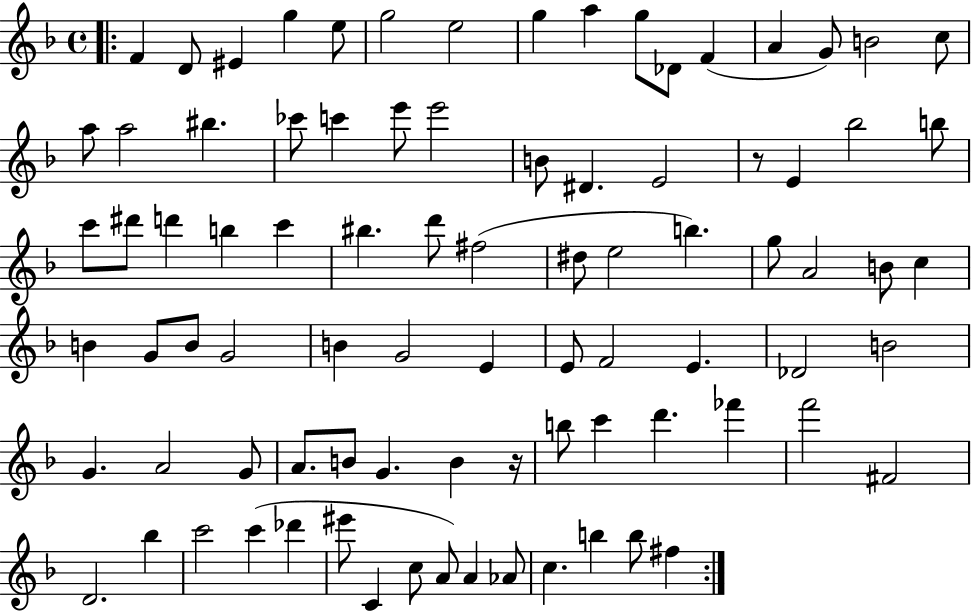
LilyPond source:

{
  \clef treble
  \time 4/4
  \defaultTimeSignature
  \key f \major
  \repeat volta 2 { \bar ".|:" f'4 d'8 eis'4 g''4 e''8 | g''2 e''2 | g''4 a''4 g''8 des'8 f'4( | a'4 g'8) b'2 c''8 | \break a''8 a''2 bis''4. | ces'''8 c'''4 e'''8 e'''2 | b'8 dis'4. e'2 | r8 e'4 bes''2 b''8 | \break c'''8 dis'''8 d'''4 b''4 c'''4 | bis''4. d'''8 fis''2( | dis''8 e''2 b''4.) | g''8 a'2 b'8 c''4 | \break b'4 g'8 b'8 g'2 | b'4 g'2 e'4 | e'8 f'2 e'4. | des'2 b'2 | \break g'4. a'2 g'8 | a'8. b'8 g'4. b'4 r16 | b''8 c'''4 d'''4. fes'''4 | f'''2 fis'2 | \break d'2. bes''4 | c'''2 c'''4( des'''4 | eis'''8 c'4 c''8 a'8) a'4 aes'8 | c''4. b''4 b''8 fis''4 | \break }
}